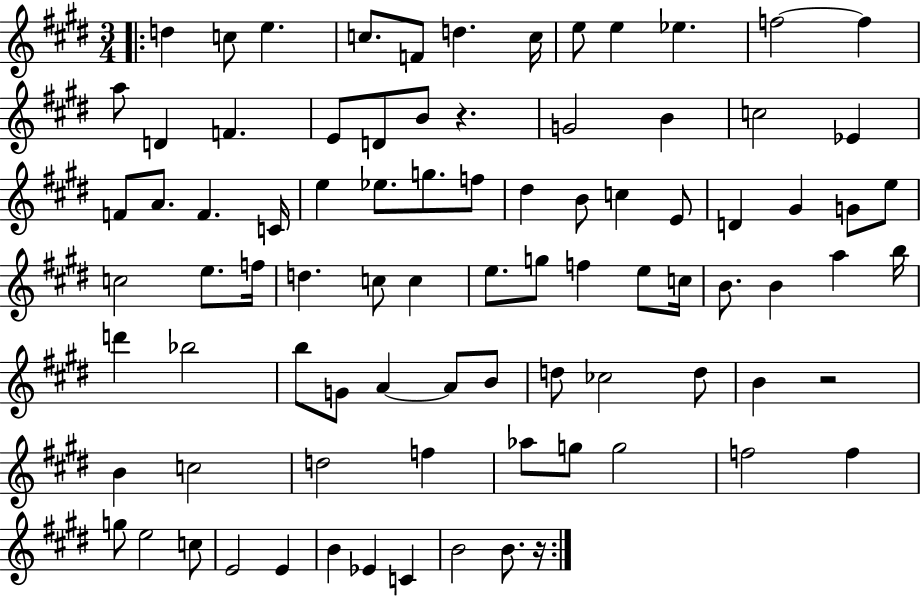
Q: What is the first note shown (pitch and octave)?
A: D5